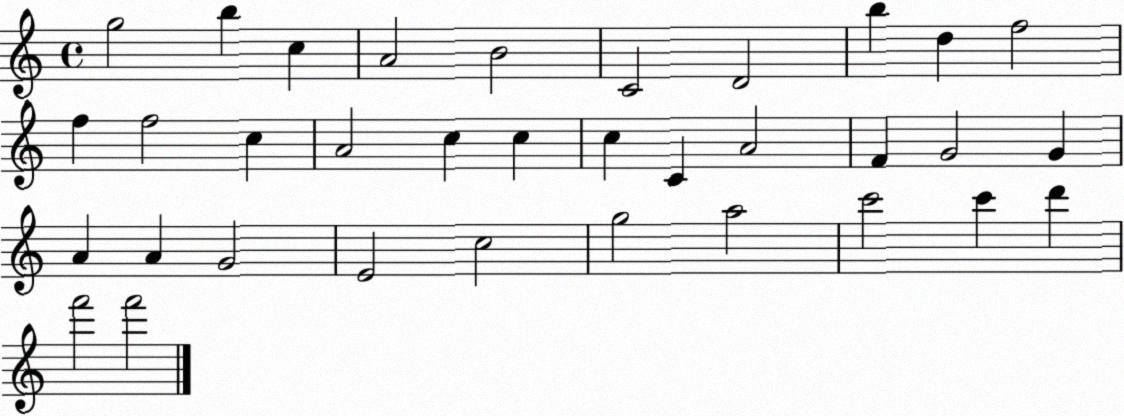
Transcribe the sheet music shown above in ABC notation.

X:1
T:
M:C
L:1/8
K:C
g4 b2 c2 | A4 B4 | C4 D4 | b2 d2 f4 |
f2 f4 c2 | A4 c2 c2 | c2 C2 A4 | F2 G4 G2 |
A2 A2 G4 | E4 c4 | g4 a4 | c'4 c'2 d'2 |
f'4 f'4 |]